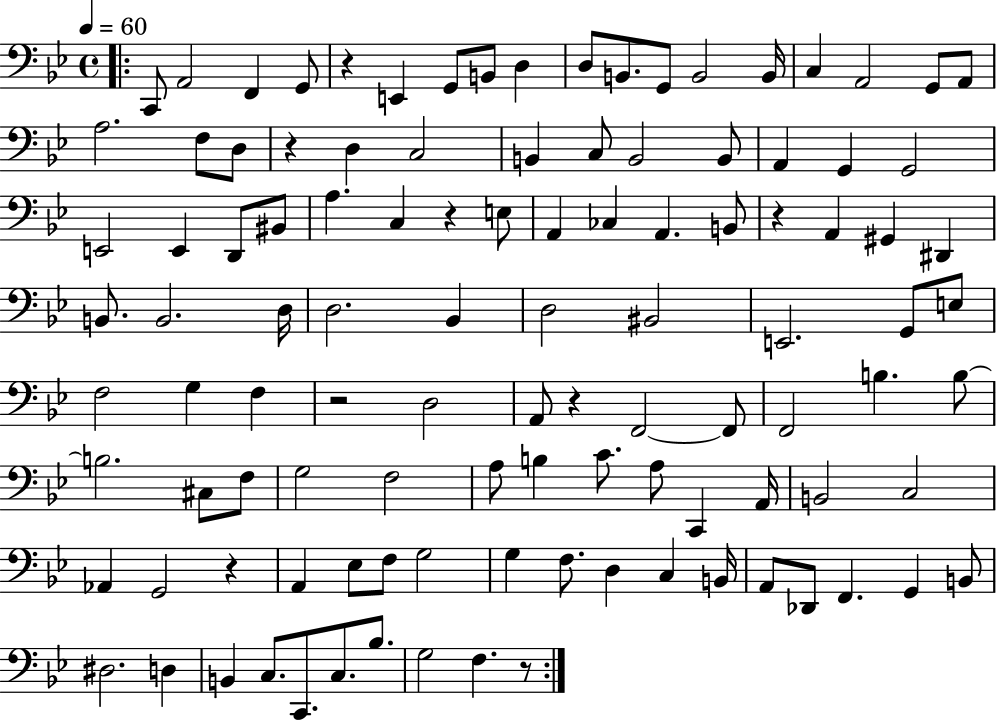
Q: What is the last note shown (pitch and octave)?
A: F3